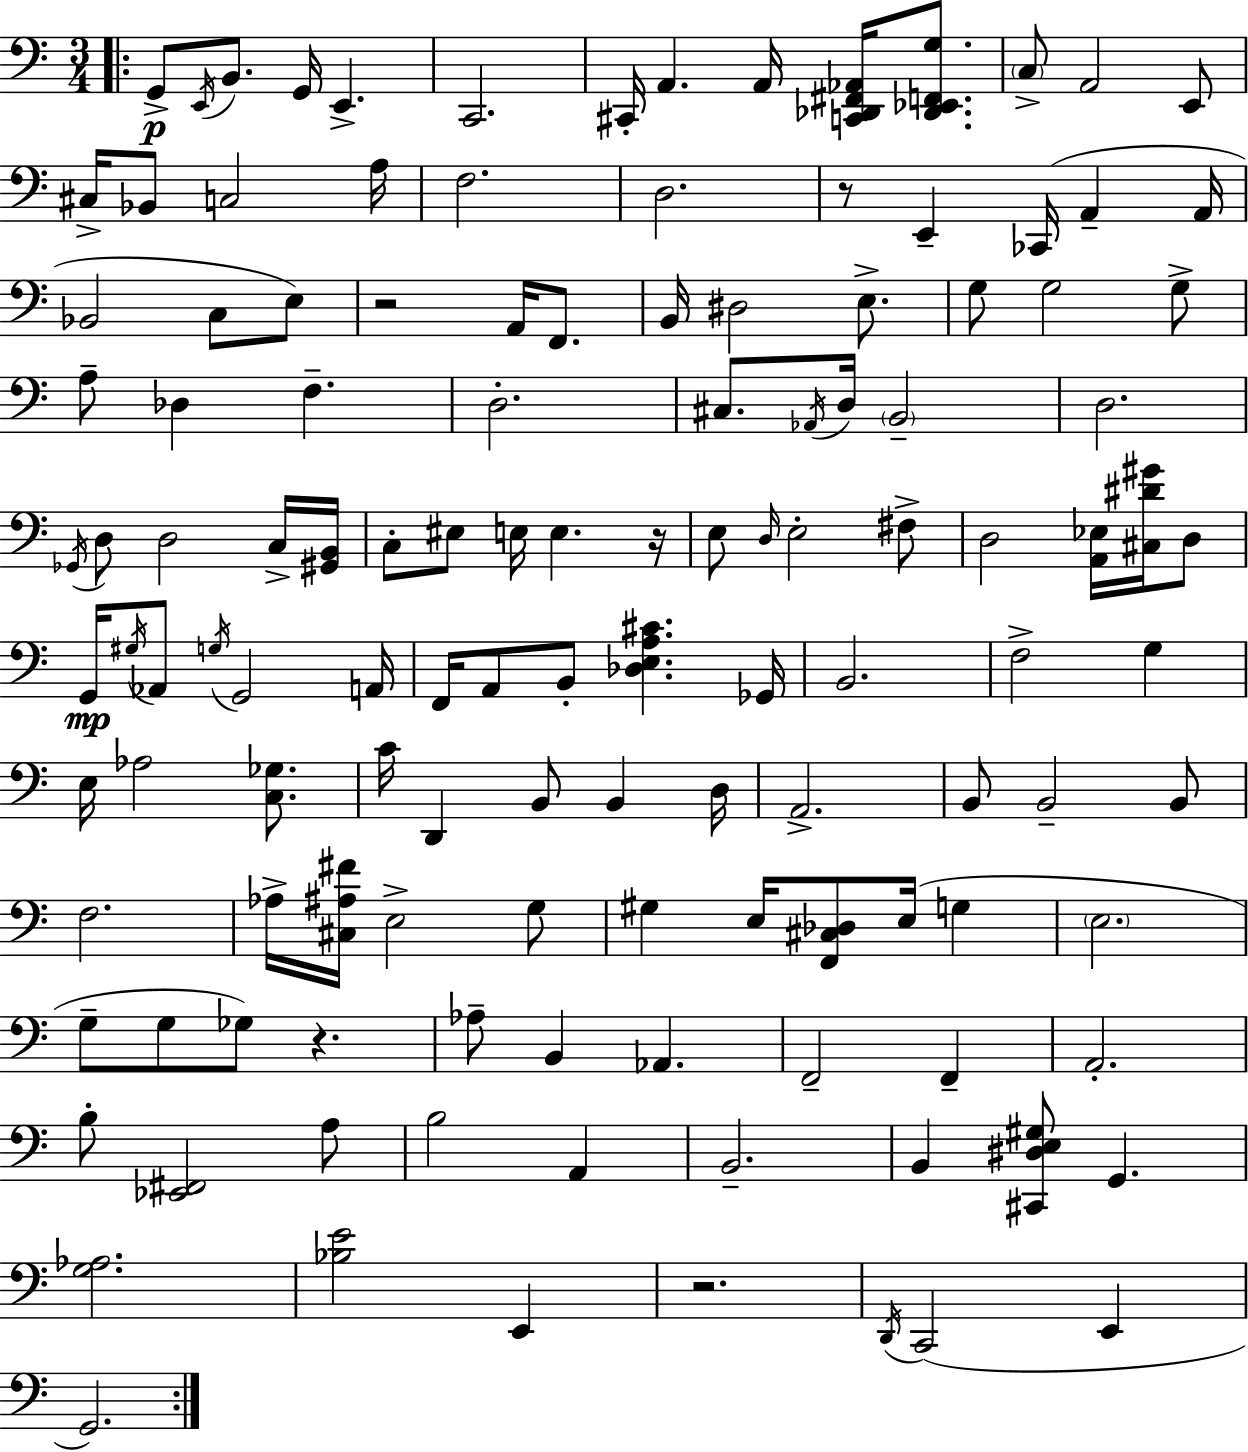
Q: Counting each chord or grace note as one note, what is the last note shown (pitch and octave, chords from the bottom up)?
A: G2